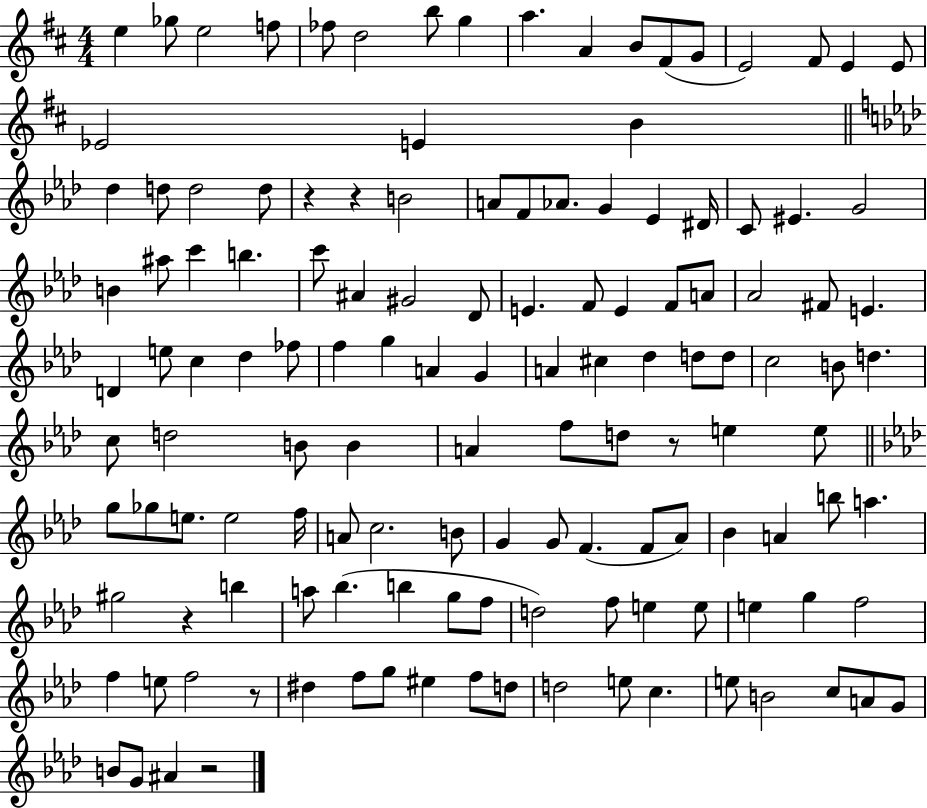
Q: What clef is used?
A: treble